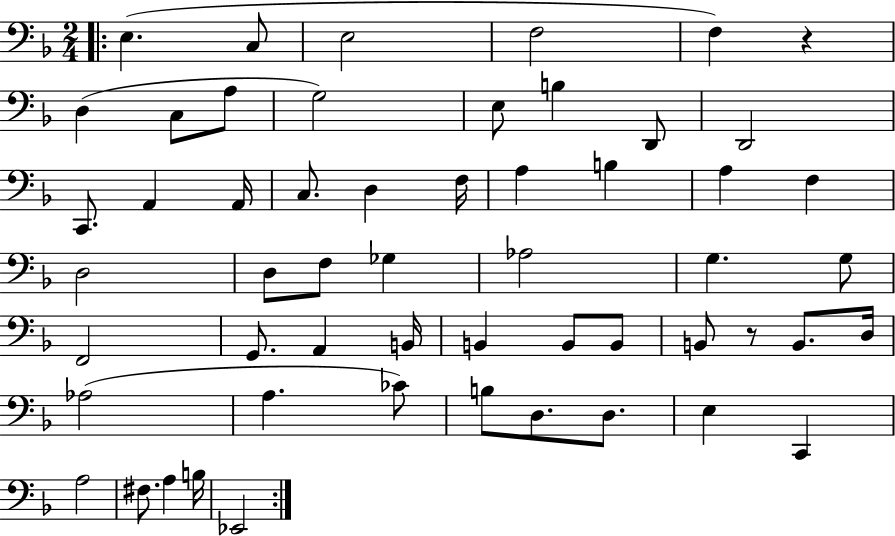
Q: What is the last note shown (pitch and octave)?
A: Eb2